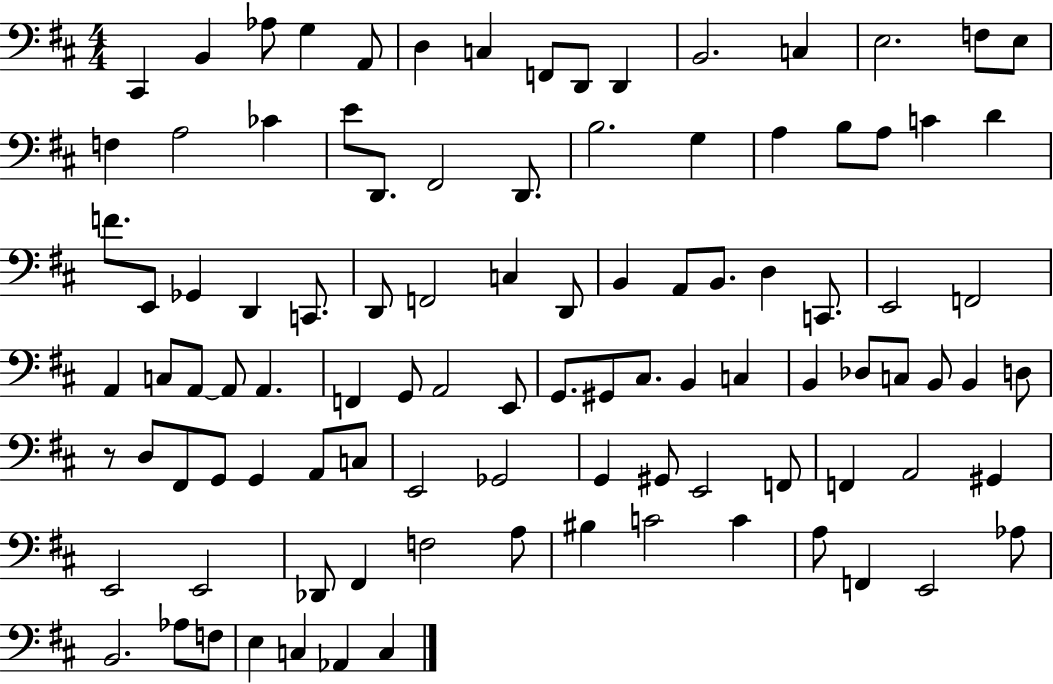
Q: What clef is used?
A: bass